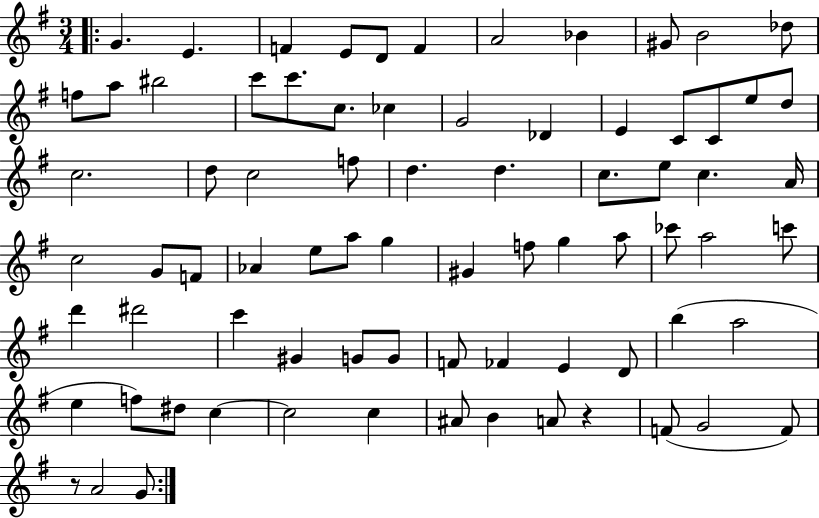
G4/q. E4/q. F4/q E4/e D4/e F4/q A4/h Bb4/q G#4/e B4/h Db5/e F5/e A5/e B#5/h C6/e C6/e. C5/e. Cb5/q G4/h Db4/q E4/q C4/e C4/e E5/e D5/e C5/h. D5/e C5/h F5/e D5/q. D5/q. C5/e. E5/e C5/q. A4/s C5/h G4/e F4/e Ab4/q E5/e A5/e G5/q G#4/q F5/e G5/q A5/e Cb6/e A5/h C6/e D6/q D#6/h C6/q G#4/q G4/e G4/e F4/e Fb4/q E4/q D4/e B5/q A5/h E5/q F5/e D#5/e C5/q C5/h C5/q A#4/e B4/q A4/e R/q F4/e G4/h F4/e R/e A4/h G4/e